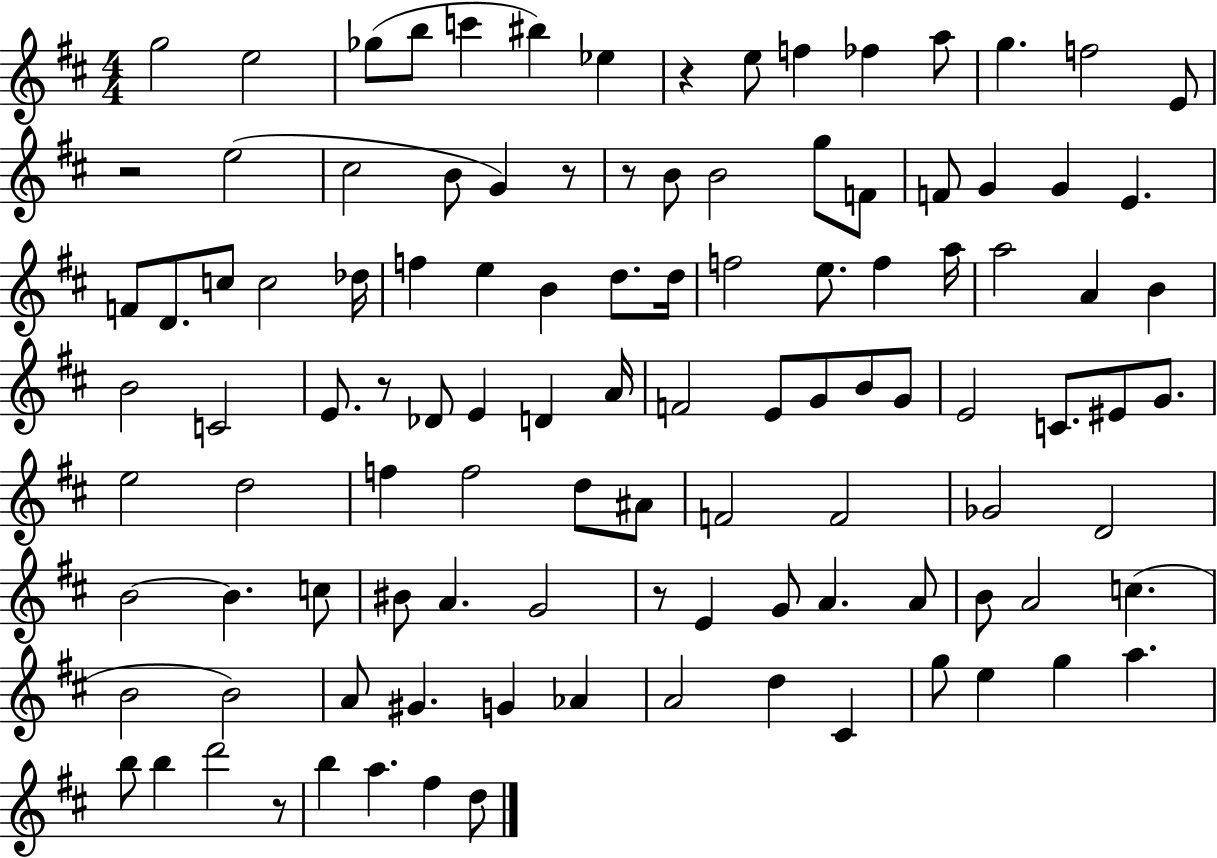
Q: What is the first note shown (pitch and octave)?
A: G5